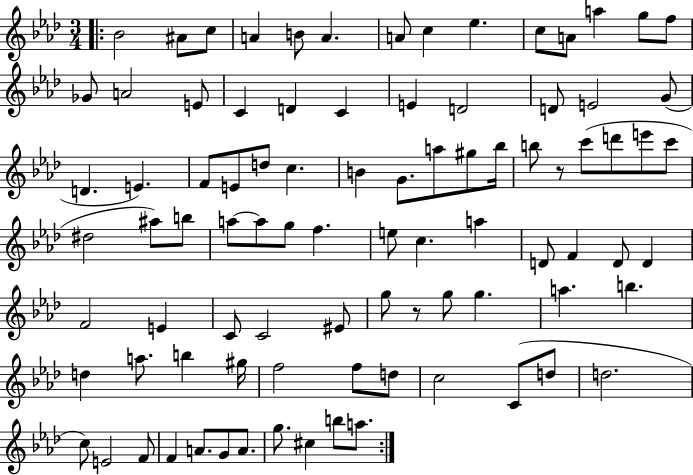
Bb4/h A#4/e C5/e A4/q B4/e A4/q. A4/e C5/q Eb5/q. C5/e A4/e A5/q G5/e F5/e Gb4/e A4/h E4/e C4/q D4/q C4/q E4/q D4/h D4/e E4/h G4/e D4/q. E4/q. F4/e E4/e D5/e C5/q. B4/q G4/e. A5/e G#5/e Bb5/s B5/e R/e C6/e D6/e E6/e C6/e D#5/h A#5/e B5/e A5/e A5/e G5/e F5/q. E5/e C5/q. A5/q D4/e F4/q D4/e D4/q F4/h E4/q C4/e C4/h E#4/e G5/e R/e G5/e G5/q. A5/q. B5/q. D5/q A5/e. B5/q G#5/s F5/h F5/e D5/e C5/h C4/e D5/e D5/h. C5/e E4/h F4/e F4/q A4/e. G4/e A4/e. G5/e. C#5/q B5/e A5/e.